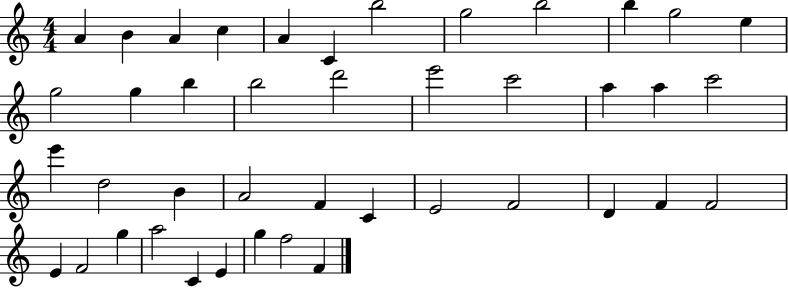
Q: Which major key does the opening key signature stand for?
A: C major